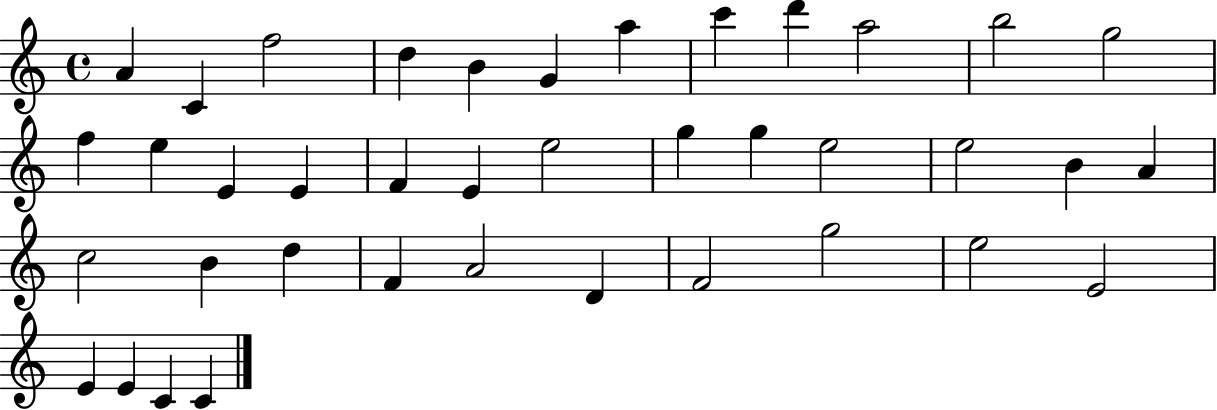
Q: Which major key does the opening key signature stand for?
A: C major